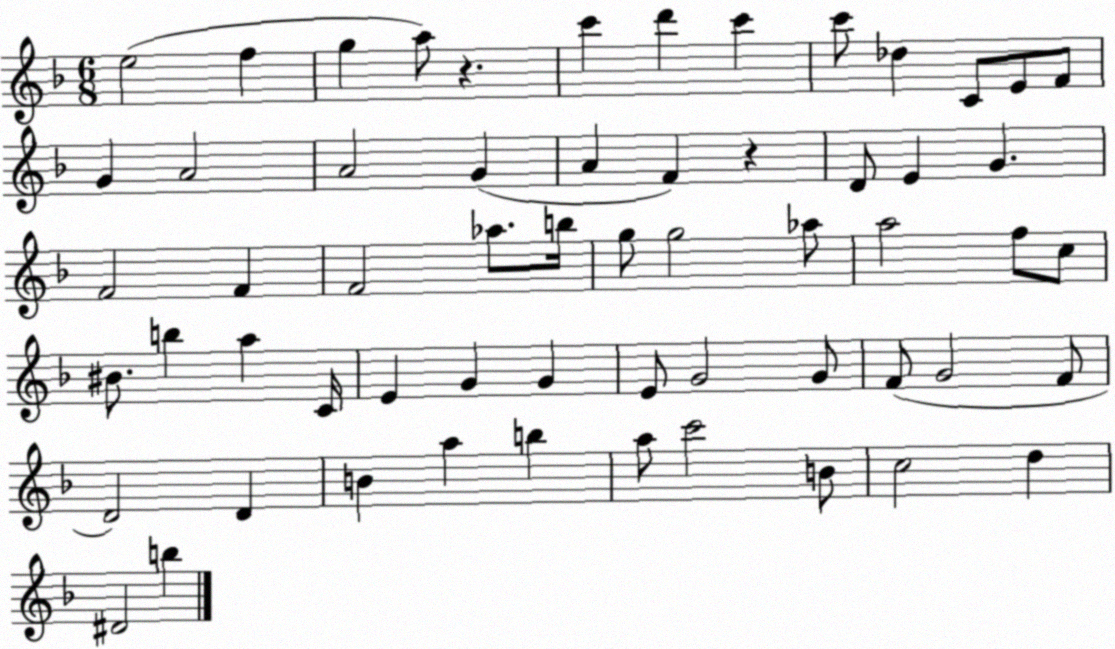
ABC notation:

X:1
T:
M:6/8
L:1/8
K:F
(e4 f2 | g2 a) z3 | c'2 d'2 c'2 | c' _d2 C E F |
G2 A4 | A4 (G2 | A2 F2) z2 | D E2 G3 |
F4 F2 | F4 _a3/2 =b/2 | g g4 _a | a4 f c |
^B3/2 =b2 a2 C/2 | E2 G2 G2 | E G4 G | (F G4 F |
D4) D2 | =B2 a2 =b2 | a c'4 =B | c4 d2 |
^D4 =b2 |]